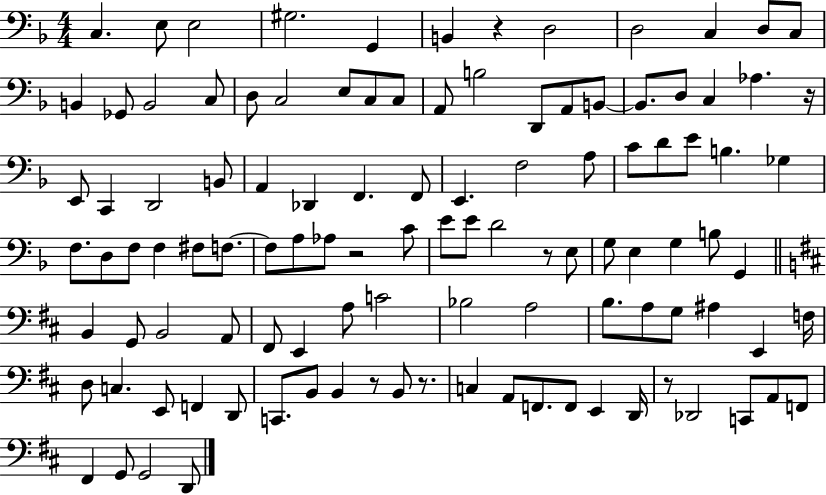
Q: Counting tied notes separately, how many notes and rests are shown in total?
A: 110